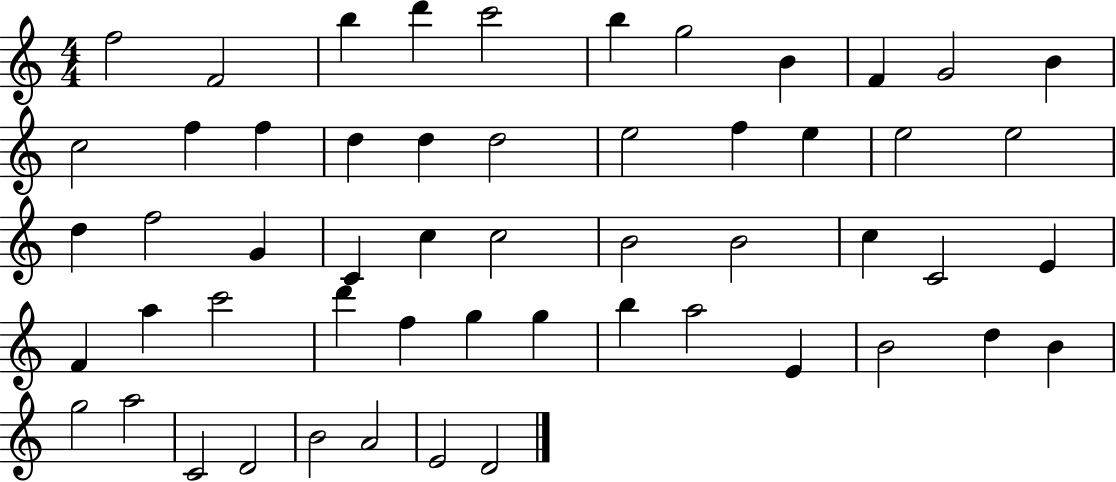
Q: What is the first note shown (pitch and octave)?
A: F5